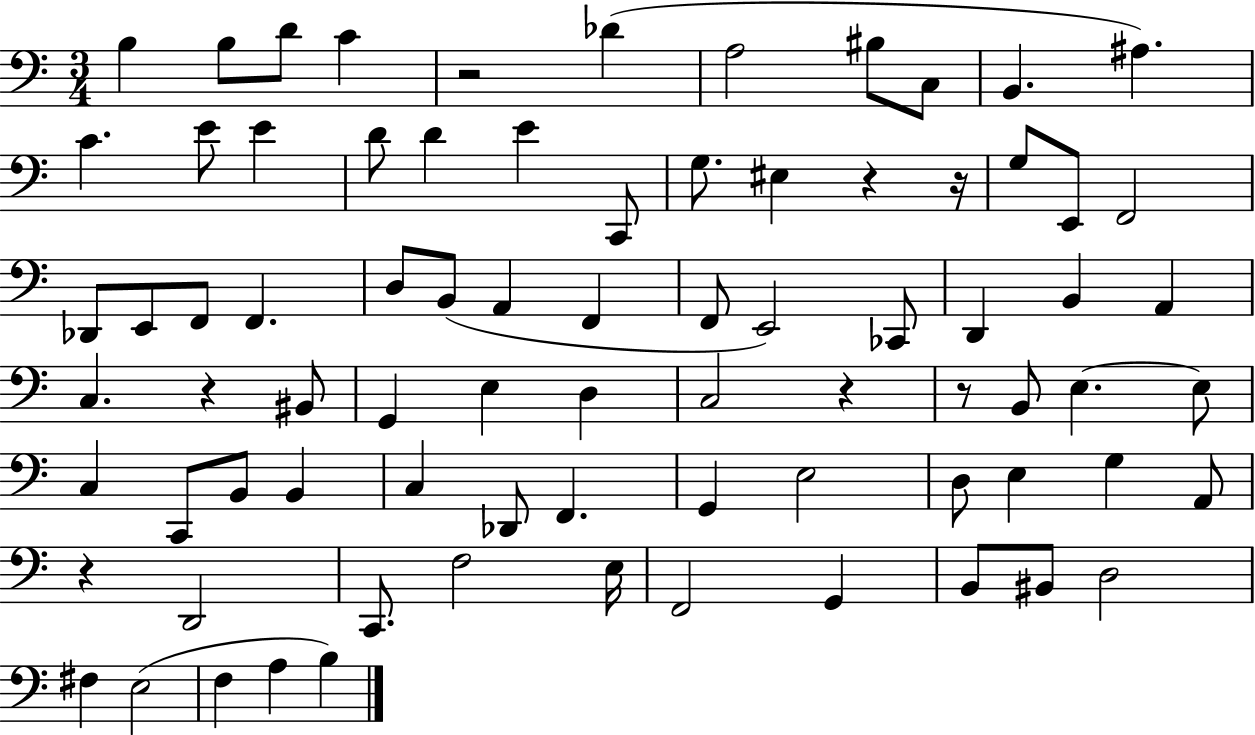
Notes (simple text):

B3/q B3/e D4/e C4/q R/h Db4/q A3/h B#3/e C3/e B2/q. A#3/q. C4/q. E4/e E4/q D4/e D4/q E4/q C2/e G3/e. E#3/q R/q R/s G3/e E2/e F2/h Db2/e E2/e F2/e F2/q. D3/e B2/e A2/q F2/q F2/e E2/h Cb2/e D2/q B2/q A2/q C3/q. R/q B#2/e G2/q E3/q D3/q C3/h R/q R/e B2/e E3/q. E3/e C3/q C2/e B2/e B2/q C3/q Db2/e F2/q. G2/q E3/h D3/e E3/q G3/q A2/e R/q D2/h C2/e. F3/h E3/s F2/h G2/q B2/e B#2/e D3/h F#3/q E3/h F3/q A3/q B3/q